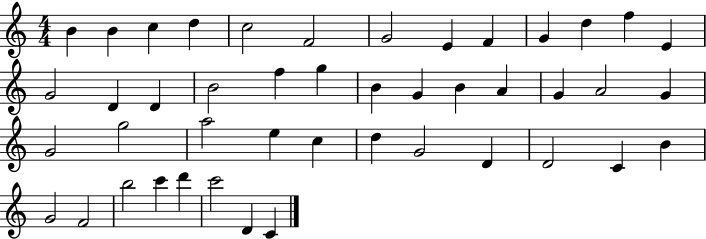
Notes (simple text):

B4/q B4/q C5/q D5/q C5/h F4/h G4/h E4/q F4/q G4/q D5/q F5/q E4/q G4/h D4/q D4/q B4/h F5/q G5/q B4/q G4/q B4/q A4/q G4/q A4/h G4/q G4/h G5/h A5/h E5/q C5/q D5/q G4/h D4/q D4/h C4/q B4/q G4/h F4/h B5/h C6/q D6/q C6/h D4/q C4/q